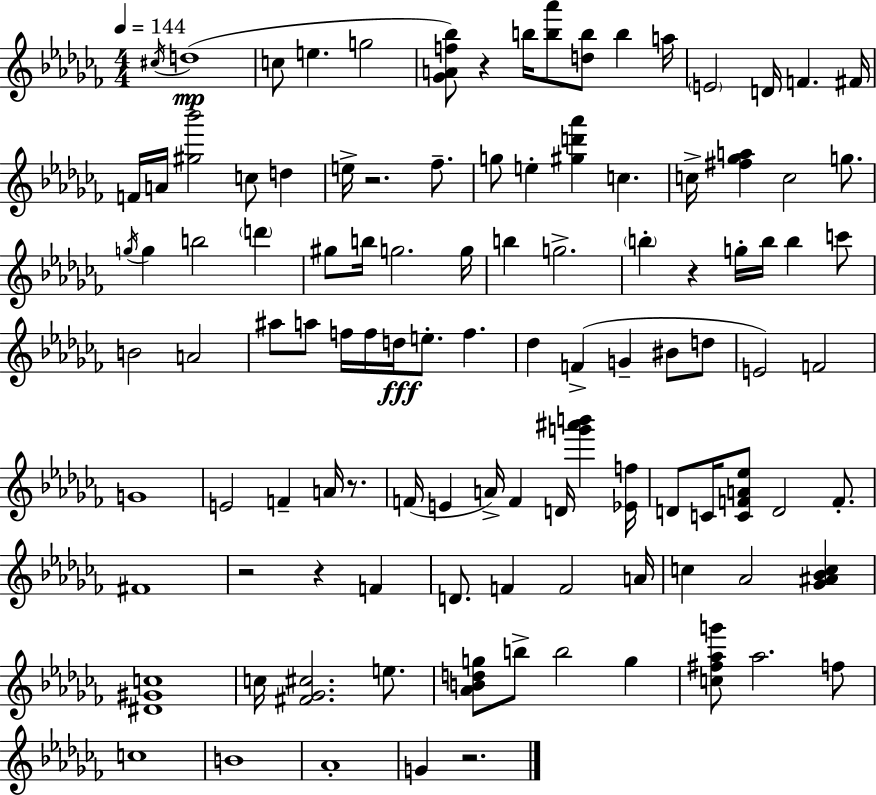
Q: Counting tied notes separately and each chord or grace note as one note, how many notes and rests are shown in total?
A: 108